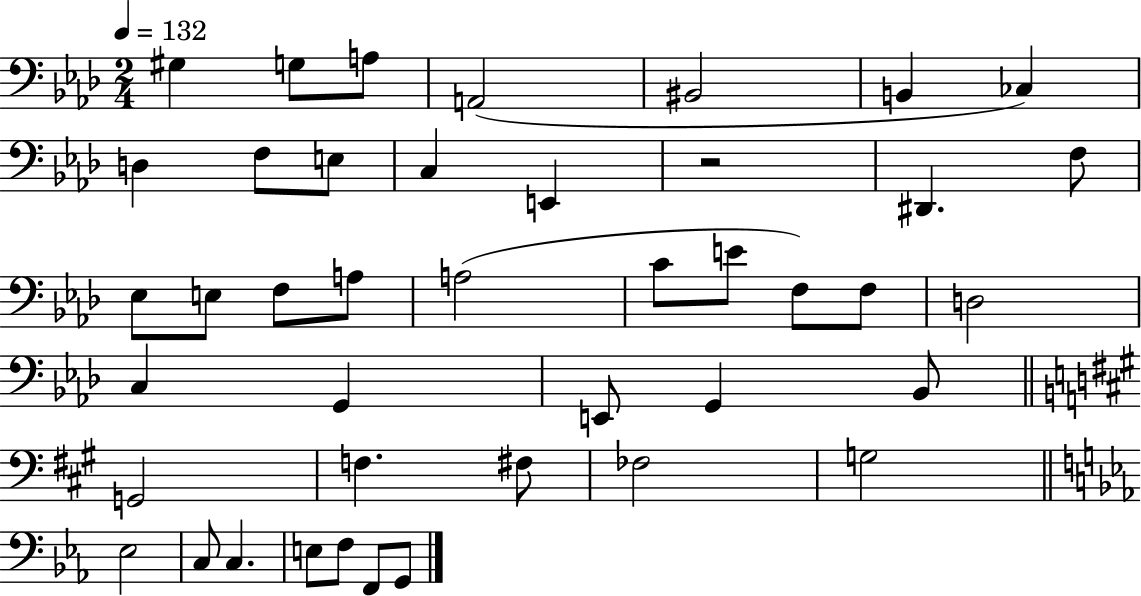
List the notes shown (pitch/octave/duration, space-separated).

G#3/q G3/e A3/e A2/h B#2/h B2/q Cb3/q D3/q F3/e E3/e C3/q E2/q R/h D#2/q. F3/e Eb3/e E3/e F3/e A3/e A3/h C4/e E4/e F3/e F3/e D3/h C3/q G2/q E2/e G2/q Bb2/e G2/h F3/q. F#3/e Fb3/h G3/h Eb3/h C3/e C3/q. E3/e F3/e F2/e G2/e